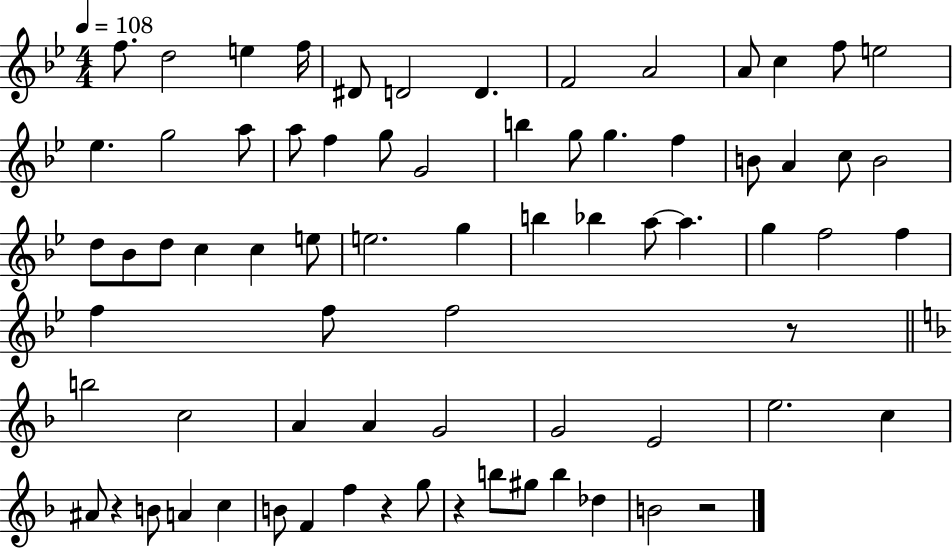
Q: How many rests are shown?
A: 5